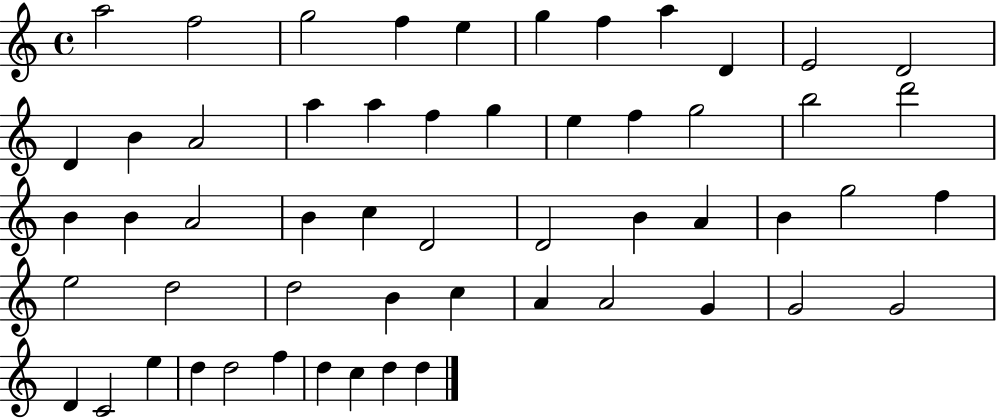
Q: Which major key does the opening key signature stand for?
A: C major